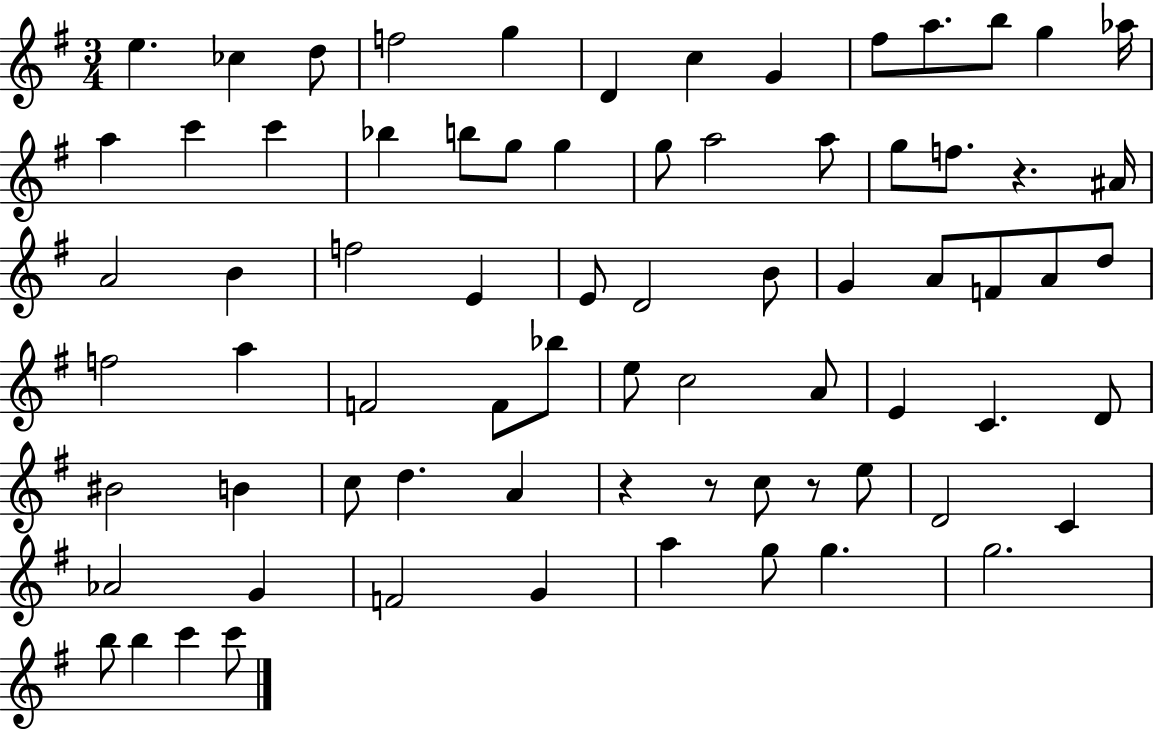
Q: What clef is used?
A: treble